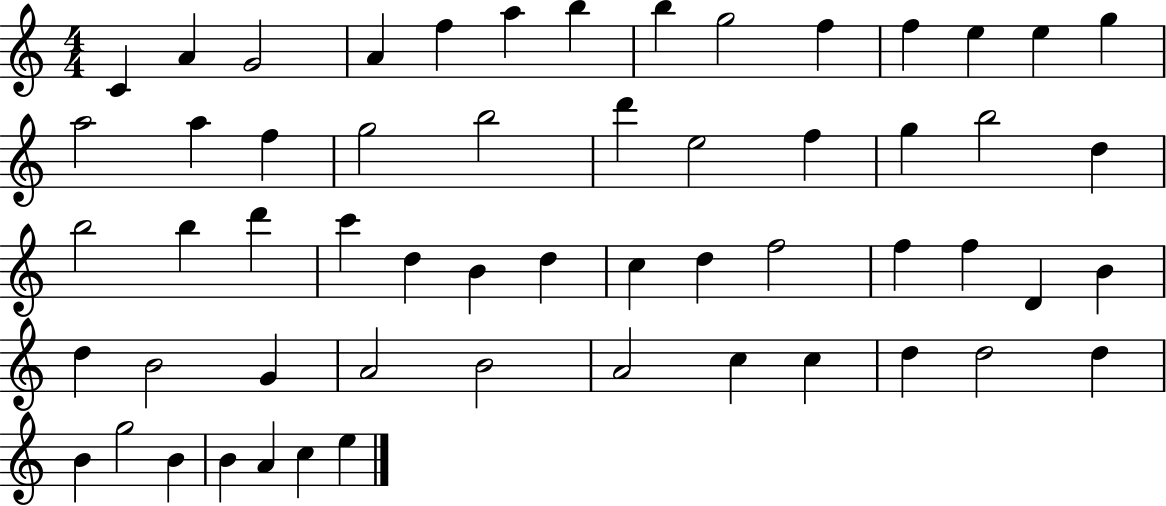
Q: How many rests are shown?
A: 0